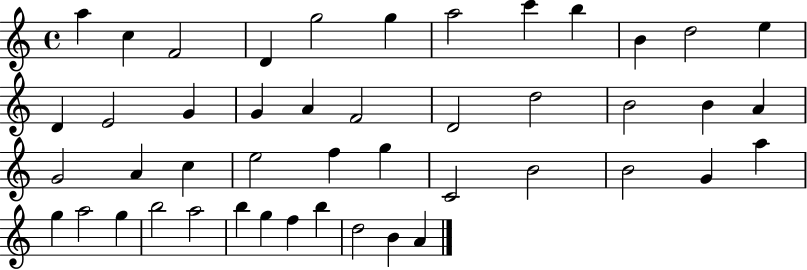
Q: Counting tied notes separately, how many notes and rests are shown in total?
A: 46